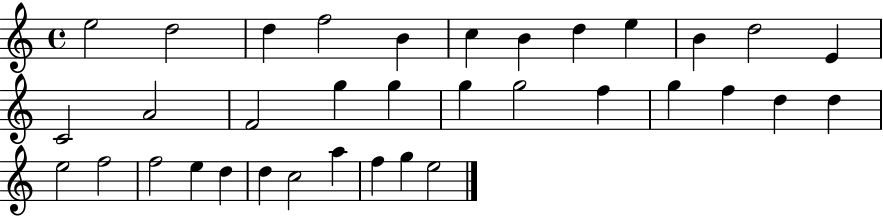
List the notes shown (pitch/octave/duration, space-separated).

E5/h D5/h D5/q F5/h B4/q C5/q B4/q D5/q E5/q B4/q D5/h E4/q C4/h A4/h F4/h G5/q G5/q G5/q G5/h F5/q G5/q F5/q D5/q D5/q E5/h F5/h F5/h E5/q D5/q D5/q C5/h A5/q F5/q G5/q E5/h